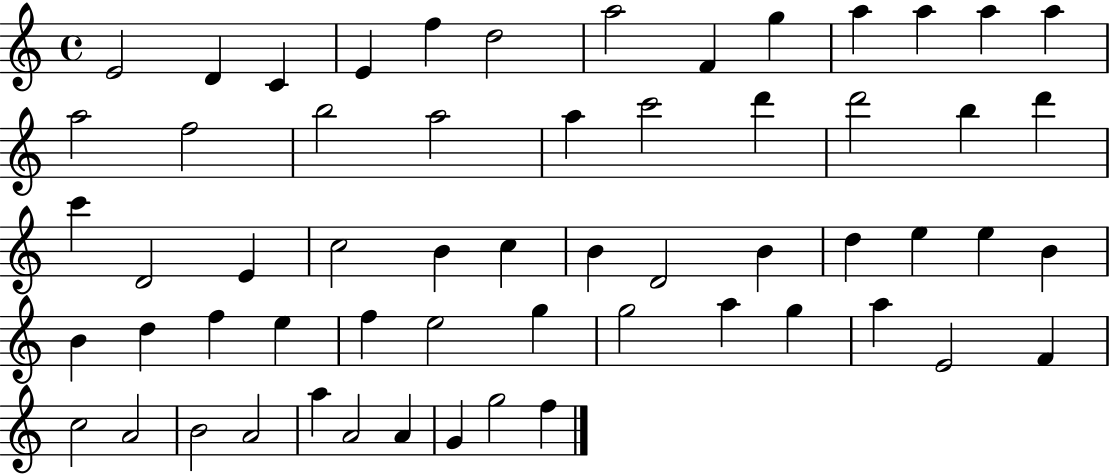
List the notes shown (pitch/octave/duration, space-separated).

E4/h D4/q C4/q E4/q F5/q D5/h A5/h F4/q G5/q A5/q A5/q A5/q A5/q A5/h F5/h B5/h A5/h A5/q C6/h D6/q D6/h B5/q D6/q C6/q D4/h E4/q C5/h B4/q C5/q B4/q D4/h B4/q D5/q E5/q E5/q B4/q B4/q D5/q F5/q E5/q F5/q E5/h G5/q G5/h A5/q G5/q A5/q E4/h F4/q C5/h A4/h B4/h A4/h A5/q A4/h A4/q G4/q G5/h F5/q